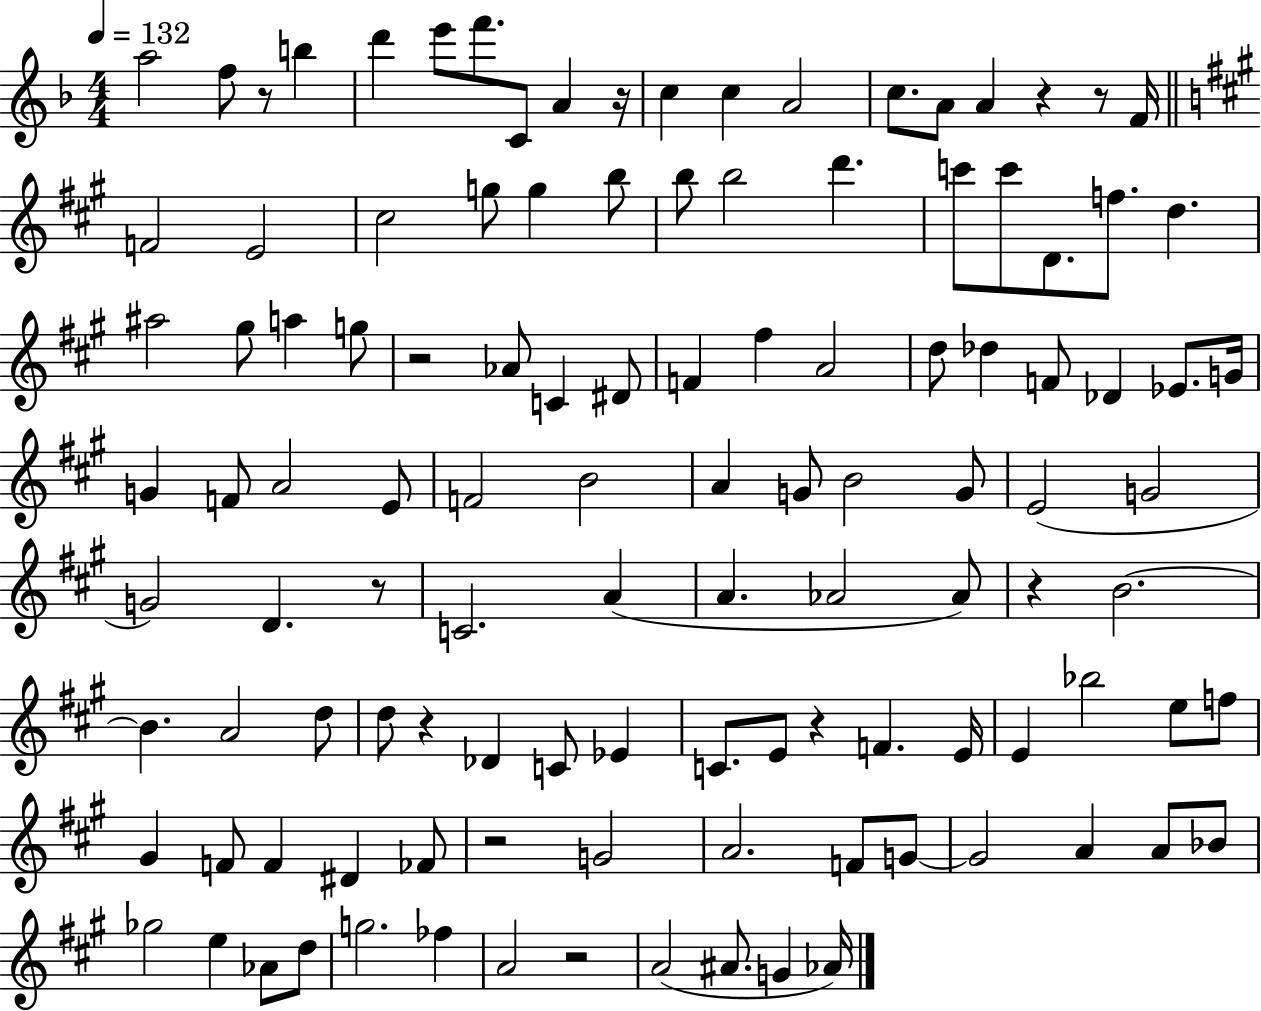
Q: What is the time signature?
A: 4/4